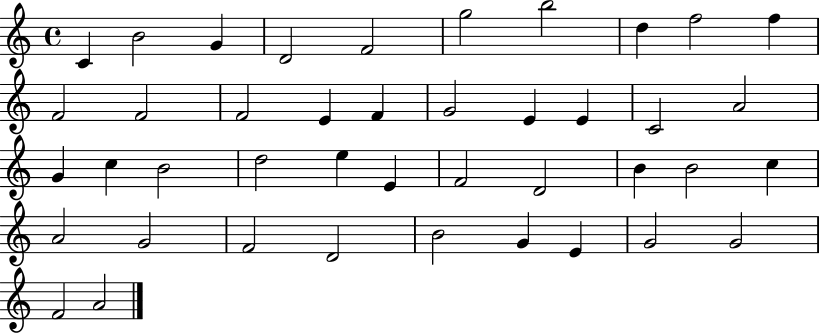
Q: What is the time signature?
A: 4/4